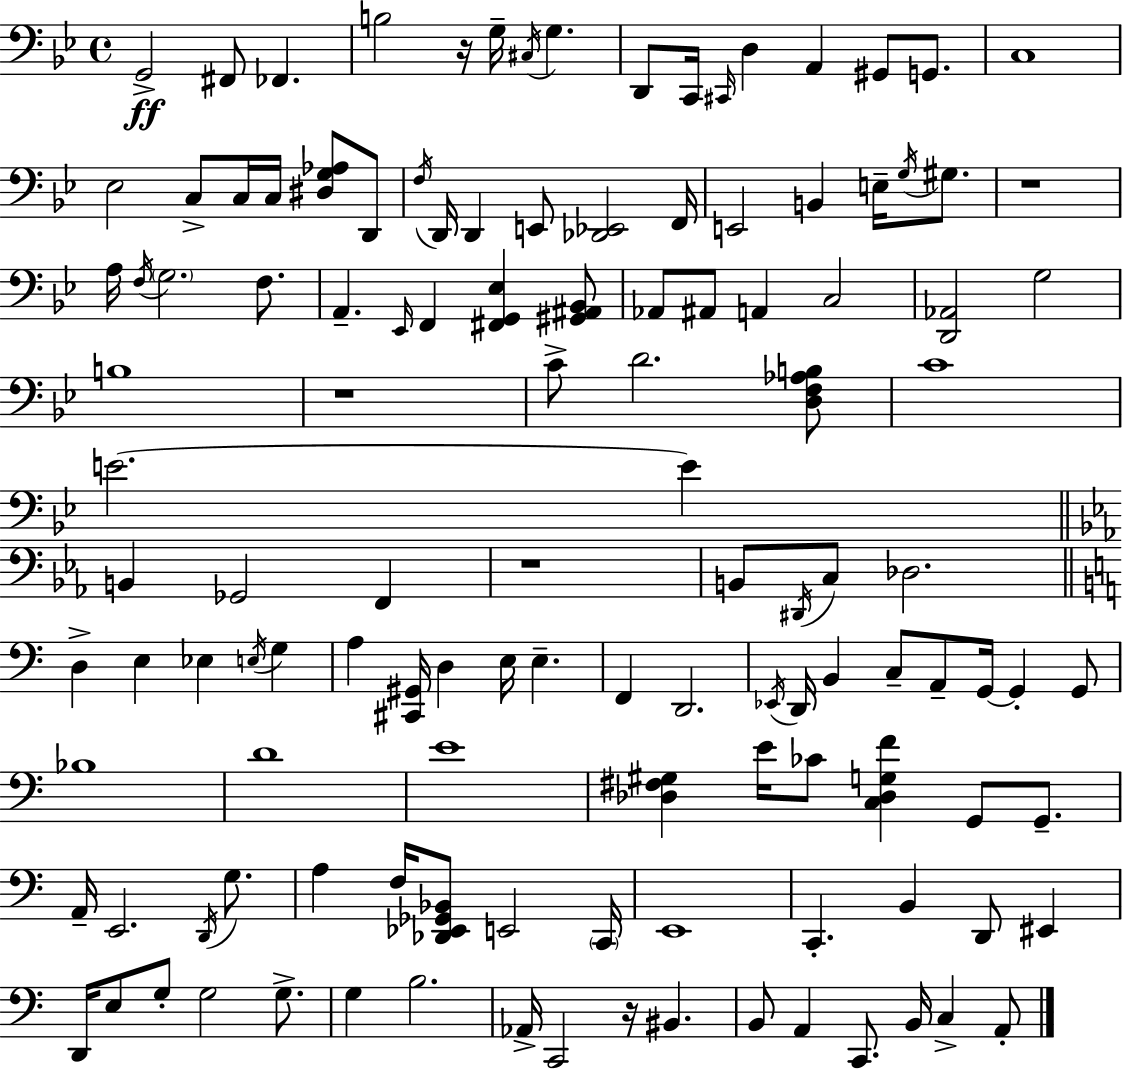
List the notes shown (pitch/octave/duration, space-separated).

G2/h F#2/e Fb2/q. B3/h R/s G3/s {C#3/s} G3/q. D2/e C2/s {C#2/s} D3/q A2/q G#2/e G2/e. C3/w Eb3/h C3/e C3/s C3/s [D#3,G3,Ab3]/e D2/e {F3/s} D2/s D2/q E2/e [Db2,Eb2]/h F2/s E2/h B2/q E3/s {G3/s} G#3/e. R/w A3/s {F3/s} G3/h. F3/e. A2/q. {Eb2/s} F2/q [F#2,G2,Eb3]/q [G#2,A#2,Bb2]/e Ab2/e A#2/e A2/q C3/h [D2,Ab2]/h G3/h B3/w R/w C4/e D4/h. [D3,F3,Ab3,B3]/e C4/w E4/h. E4/q B2/q Gb2/h F2/q R/w B2/e {D#2/s} C3/e Db3/h. D3/q E3/q Eb3/q {E3/s} G3/q A3/q [C#2,G#2]/s D3/q E3/s E3/q. F2/q D2/h. {Eb2/s} D2/s B2/q C3/e A2/e G2/s G2/q G2/e Bb3/w D4/w E4/w [Db3,F#3,G#3]/q E4/s Cb4/e [C3,Db3,G3,F4]/q G2/e G2/e. A2/s E2/h. {D2/s} G3/e. A3/q F3/s [Db2,Eb2,Gb2,Bb2]/e E2/h C2/s E2/w C2/q. B2/q D2/e E#2/q D2/s E3/e G3/e G3/h G3/e. G3/q B3/h. Ab2/s C2/h R/s B#2/q. B2/e A2/q C2/e. B2/s C3/q A2/e